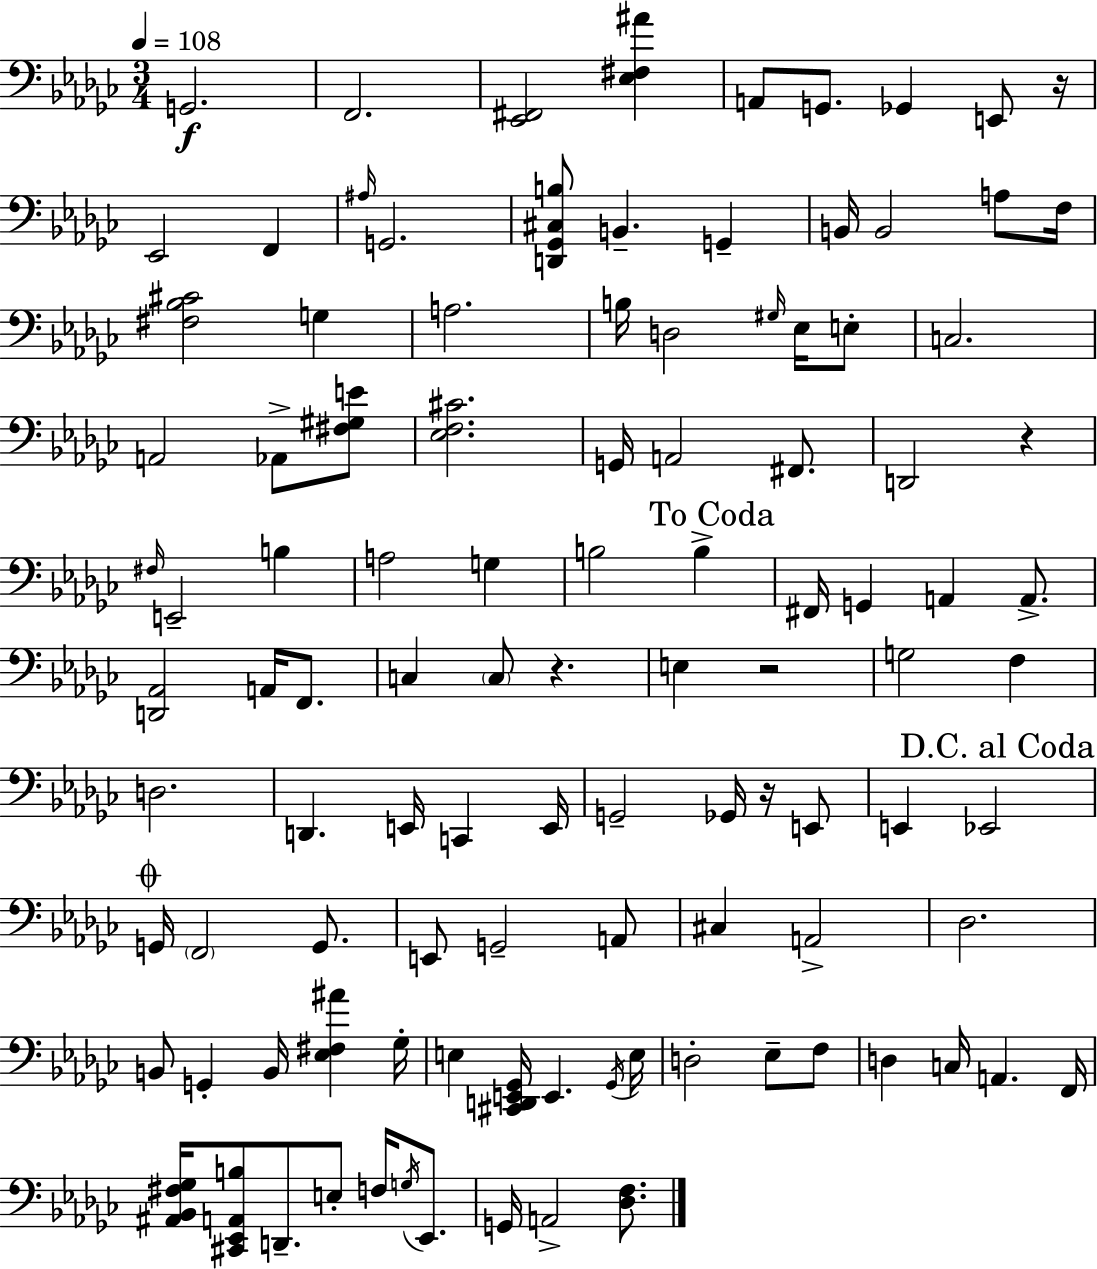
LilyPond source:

{
  \clef bass
  \numericTimeSignature
  \time 3/4
  \key ees \minor
  \tempo 4 = 108
  g,2.\f | f,2. | <ees, fis,>2 <ees fis ais'>4 | a,8 g,8. ges,4 e,8 r16 | \break ees,2 f,4 | \grace { ais16 } g,2. | <d, ges, cis b>8 b,4.-- g,4-- | b,16 b,2 a8 f16 | \break <fis bes cis'>2 g4 | a2. | b16 d2 \grace { gis16 } ees16 e8-. | c2. | \break a,2 aes,8-> <fis gis e'>8 | <ees f cis'>2. | g,16 a,2 fis,8. | d,2 r4 | \break \grace { fis16 } e,2-- b4 | a2 g4 | b2 b4-> | \once \override Score.RehearsalMark.break-visibility = #begin-of-line-invisible \once \override Score.RehearsalMark.self-alignment-X = #RIGHT \mark "To Coda" fis,16 g,4 a,4 a,8.-> | \break <d, aes,>2 a,16 f,8. | c4 \parenthesize c8 r4. | e4 r2 | g2 f4 | \break d2. | d,4. e,16 c,4 e,16 | g,2-- ges,16 r16 e,8 | e,4 ees,2 | \break \once \override Score.RehearsalMark.break-visibility = #begin-of-line-invisible \once \override Score.RehearsalMark.self-alignment-X = #RIGHT \mark "D.C. al Coda" <>^\markup { \musicglyph "scripts.coda" } g,16 \parenthesize f,2 g,8. | e,8 g,2-- a,8 | cis4 a,2-> | des2. | \break b,8 g,4-. b,16 <ees fis ais'>4 ges16-. | e4 <cis, d, e, ges,>16 e,4. \acciaccatura { ges,16 } e16 | d2-. ees8-- f8 | d4 c16 a,4. f,16 | \break <ais, bes, fis ges>16 <cis, ees, a, b>8 d,8.-- e8-. f16 \acciaccatura { g16 } ees,8. | g,16 a,2-> <des f>8. | \bar "|."
}